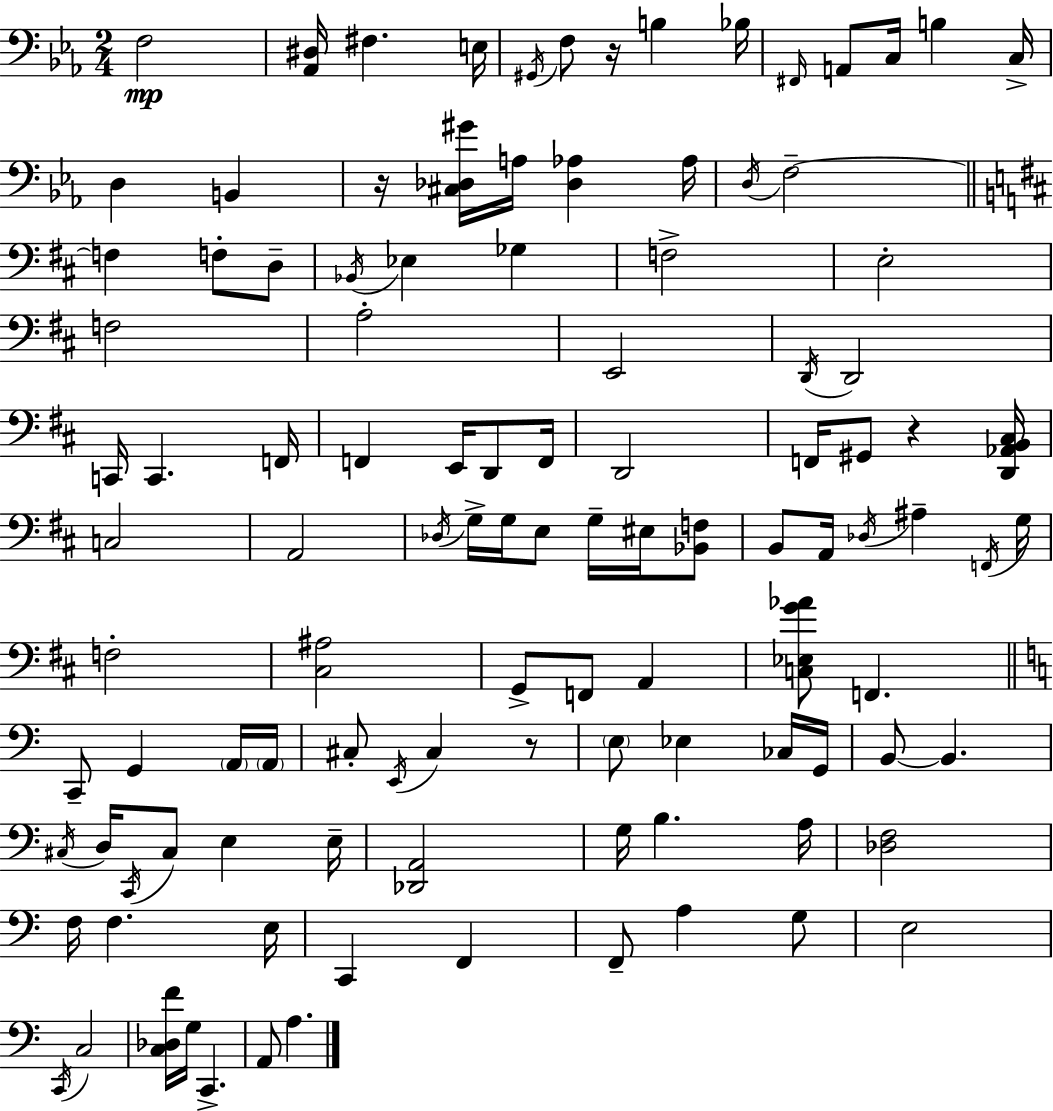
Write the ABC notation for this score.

X:1
T:
M:2/4
L:1/8
K:Eb clef=bass
!mp!F,4 | [A,,^D,]/2 ^F,3 =E,/2 | {/^G,,/2} F, z/2 =B,2 _B,/2 | {^F,,/2} =A,, C,/2 =B,2 !accent!C,/2 |
D,2 =B,,2 | z/2 [^C,_D,^G]/2 =A,/2 [_D,_A,]2 _A,/2 | {/D,/2} !tenuto!F,4- ||
K:Bm clef=bass
=F,2 .=F, !tenuto!D, | {/_B,,/2} _E,2 _G,2 | !accent!=F,4 | .E,4 |
=F,4 | .A,4 | E,,4 | {/D,,/2} D,,4 |
=C,,/2 =C,,3 =F,,/2 | =F,,2 E,,/2 D,, =F,,/2 | D,,4 | =F,,/2 ^G,, z2 [D,,_A,,B,,C,]/2 |
=C,4 | A,,4 | {/_D,/2} !accent!G,/2 G,/2 E, !tenuto!G,/2 ^E,/2 [_B,,=F,] | B,, A,,/2 {/_D,/2} !tenuto!^A,2 {/=F,,/2} G,/2 |
.=F,4 | [C,^A,]4 | !accent!G,, =F,, A,,2 | [=C,_E,G_A] =F,,3 ||
K:Am clef=bass
!tenuto!C,, G,,2 A,,/2 A,,/2 | .^C, {/E,,/2} ^C,2 z | E, _E,2 _C,/2 G,,/2 | B,,- B,,3 |
{/^C,/2} D,/2 {/=C,,/2} ^C, E,2 !tenuto!E,/2 | [_D,,A,,]4 | G,/2 B,3 A,/2 | [_D,F,]4 |
F,/2 F,3 E,/2 | C,,2 F,,2 | !tenuto!F,, A,2 G, | E,4 |
{/C,,/2} C,4 | [C,_D,F]/2 G,/2 !accent!C,,3 | A,, A,3 |]